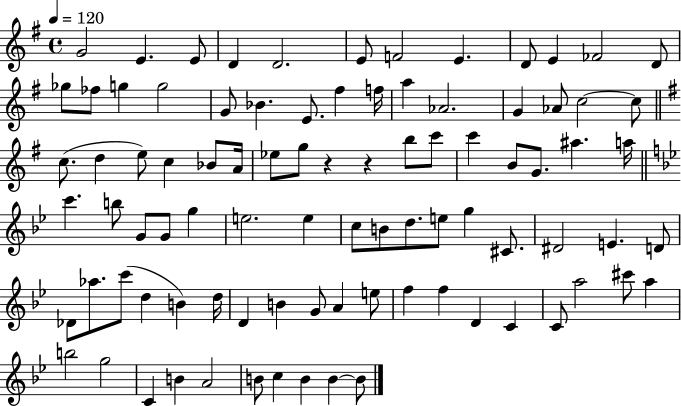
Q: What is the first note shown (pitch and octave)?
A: G4